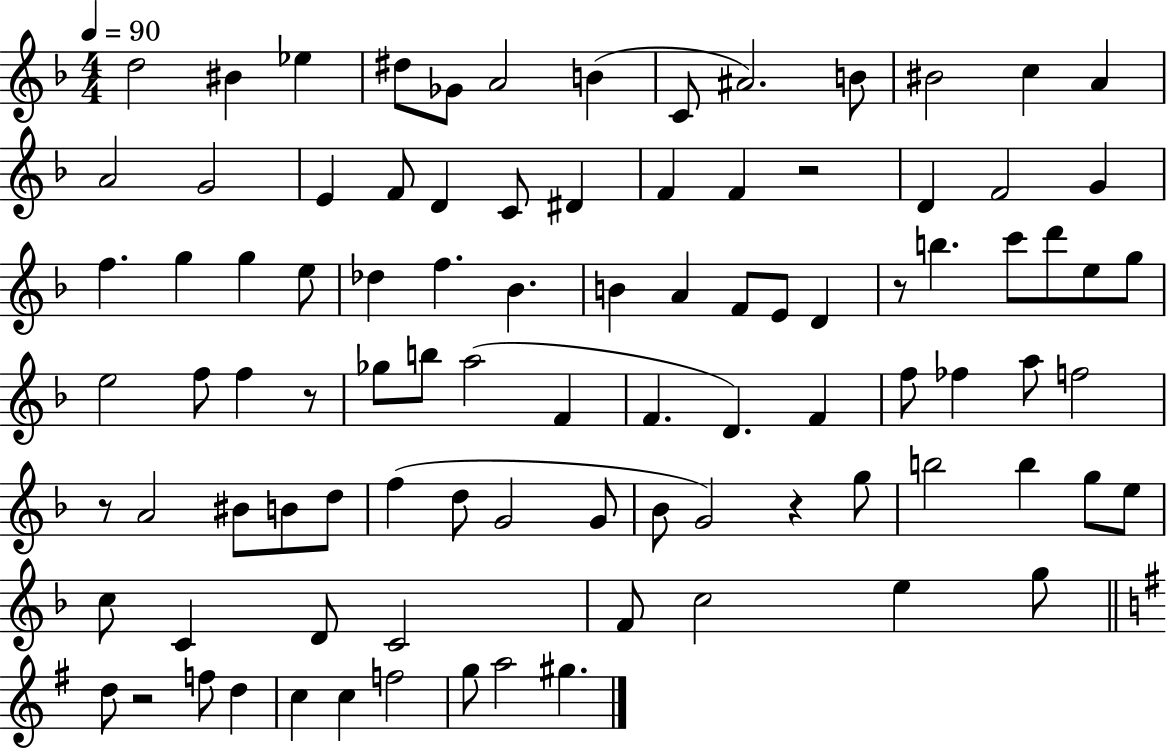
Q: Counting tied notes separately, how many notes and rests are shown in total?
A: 94